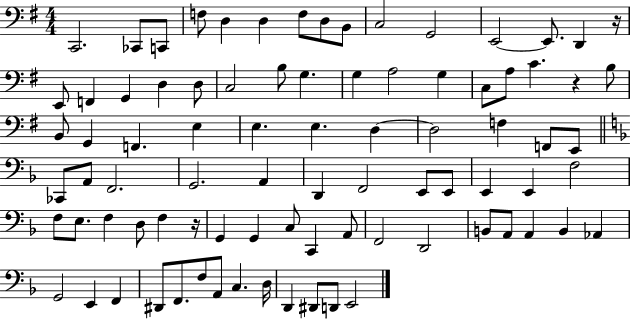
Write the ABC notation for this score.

X:1
T:
M:4/4
L:1/8
K:G clef=bass
C,,6 _C,, =C,, | =F, D,2 D,2 =F, D, B,, | C,4 G,,4 | E,,4- E,,3/2 D,,2 z/2 |
E,, =F,,2 G,,2 D,2 D, | C,4 B, G,3 | G,2 A,4 G,2 | C, A, C3 z2 B, |
B,, G,,2 =F,,3 E,2 | E,3 E,3 D,2- | D,4 =F,2 =F,, E,, ||
K:Dm clef=bass
_C,, A,, F,,6 | G,,6 A,,2 | D,,2 F,,4 E,, E,, | E,,2 E,,2 F,4 |
F, E,3/2 F,2 D, F,2 z/2 | G,,2 G,,2 C, C,,2 A,, | F,,4 D,,4 | =B,, A,, A,,2 =B,,2 _A,,2 |
G,,4 E,,2 F,,2 | ^D,, F,,3/2 F, A,, C,3 =D,/2 | D,,2 ^D,, =D,, E,,4 |]